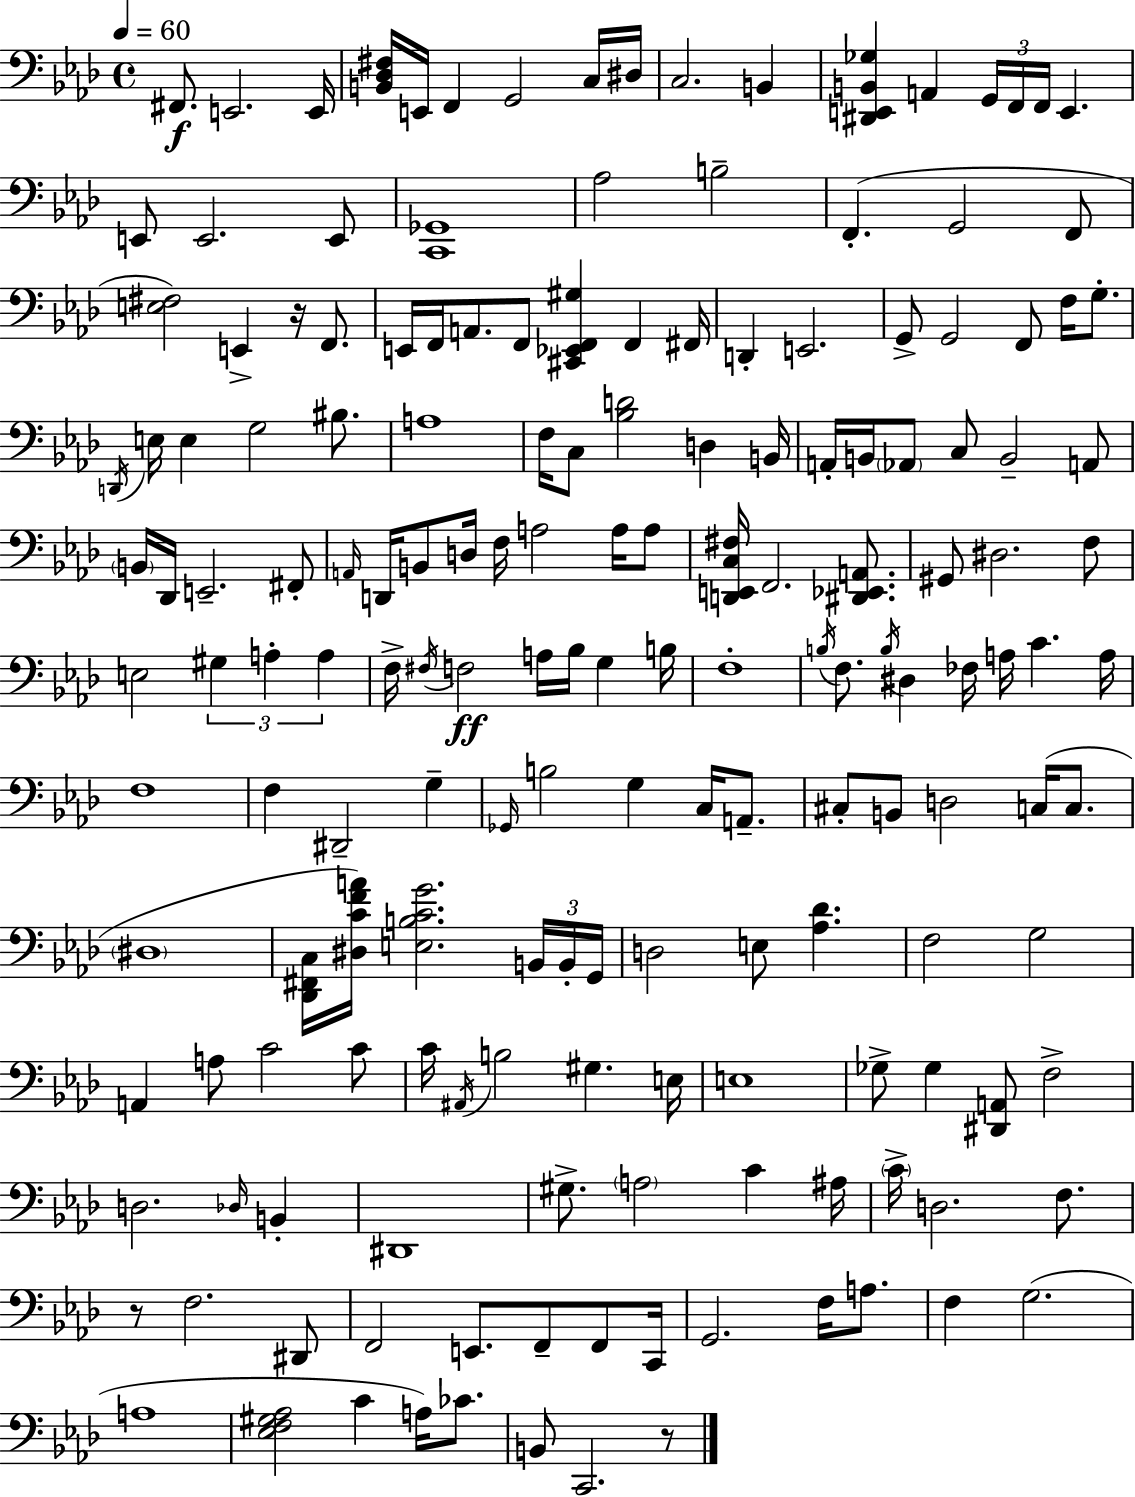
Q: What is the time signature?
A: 4/4